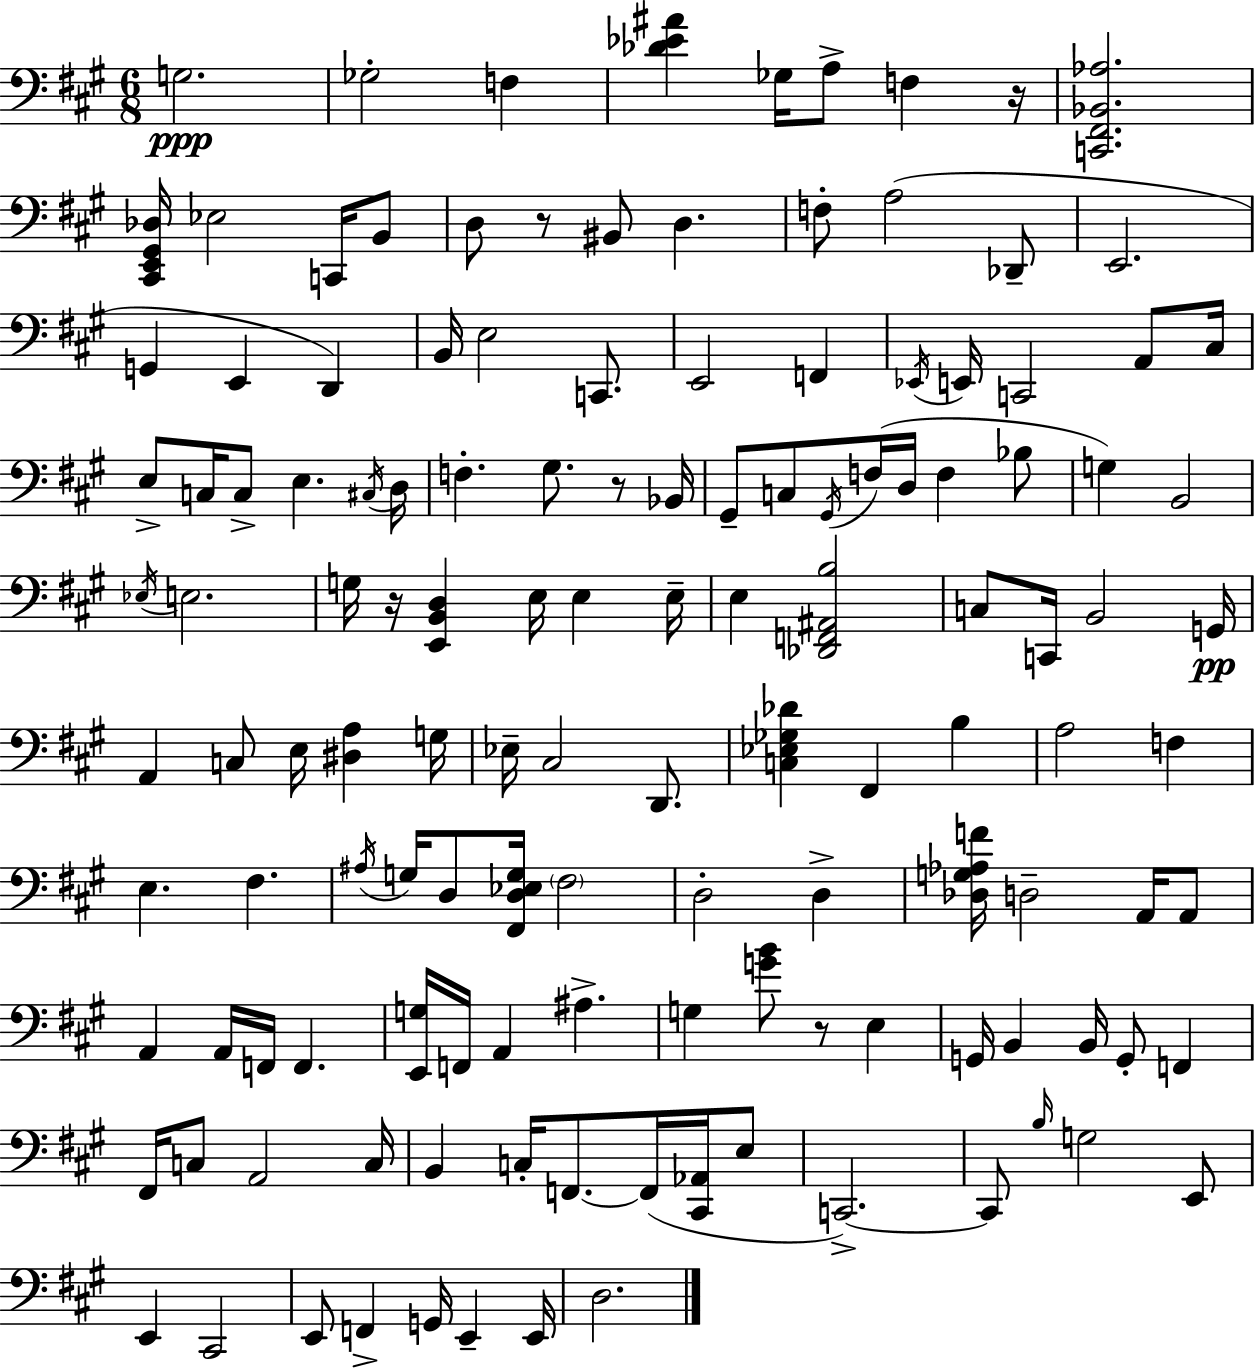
{
  \clef bass
  \numericTimeSignature
  \time 6/8
  \key a \major
  g2.\ppp | ges2-. f4 | <des' ees' ais'>4 ges16 a8-> f4 r16 | <c, fis, bes, aes>2. | \break <cis, e, gis, des>16 ees2 c,16 b,8 | d8 r8 bis,8 d4. | f8-. a2( des,8-- | e,2. | \break g,4 e,4 d,4) | b,16 e2 c,8. | e,2 f,4 | \acciaccatura { ees,16 } e,16 c,2 a,8 cis16 | \break e8-> c16 c8-> e4. \acciaccatura { cis16 } d16 | f4.-. gis8. r8 bes,16 | gis,8-- c8 \acciaccatura { gis,16 }( f16 d16 f4 bes8 | g4) b,2 | \break \acciaccatura { ees16 } e2. | g16 r16 <e, b, d>4 e16 e4 e16-- | e4 <des, f, ais, b>2 | c8 c,16 b,2 g,16\pp | \break a,4 c8 e16 <dis a>4 g16 | ees16-- cis2 d,8. | <c ees ges des'>4 fis,4 b4 | a2 f4 | \break e4. fis4. | \acciaccatura { ais16 } g16 d8 <fis, d ees g>16 \parenthesize fis2 | d2-. d4-> | <des g aes f'>16 d2-- a,16 a,8 | \break a,4 a,16 f,16 f,4. | <e, g>16 f,16 a,4 ais4.-> | g4 <g' b'>8 r8 e4 | g,16 b,4 b,16 g,8-. f,4 | \break fis,16 c8 a,2 c16 | b,4 c16-. f,8.~ f,16( <cis, aes,>16 e8 | c,2.->~) | c,8 \grace { b16 } g2 e,8 | \break e,4 cis,2 | e,8 f,4-> g,16 e,4-- e,16 | d2. | \bar "|."
}